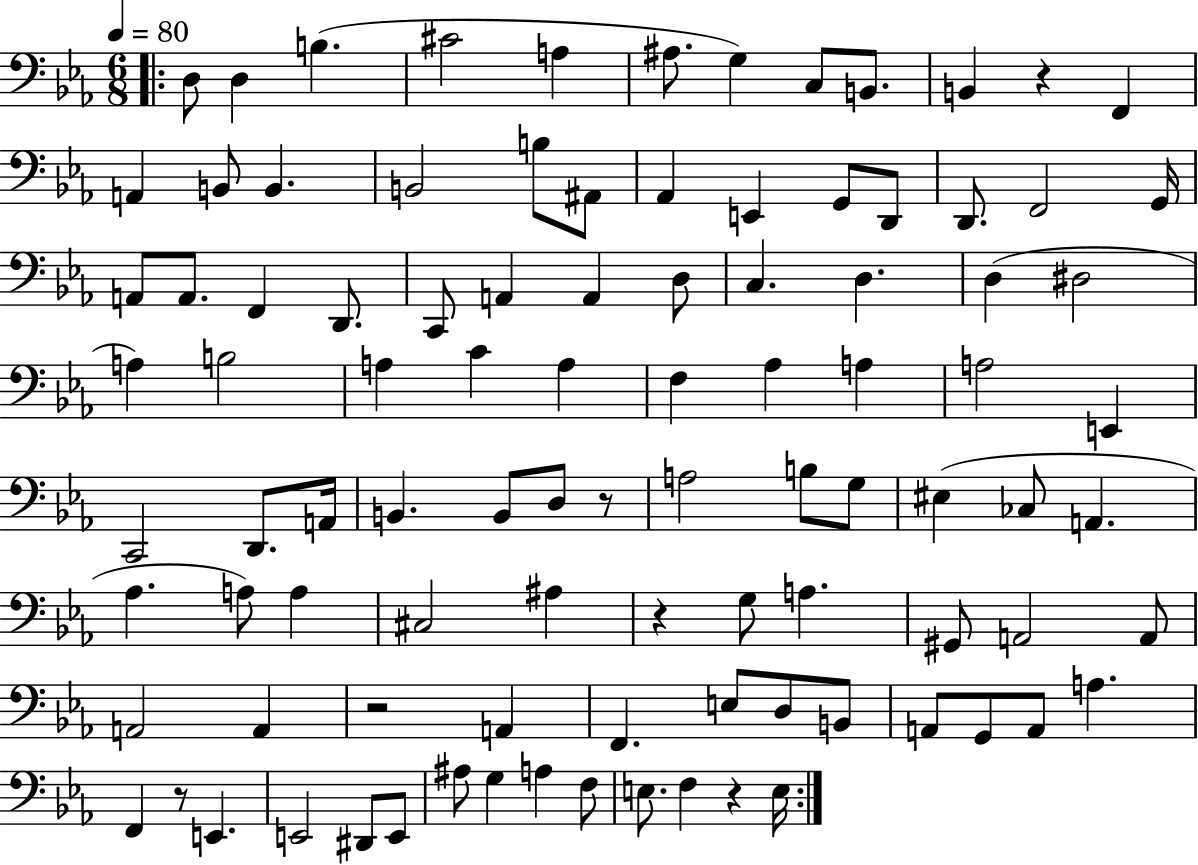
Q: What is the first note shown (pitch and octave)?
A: D3